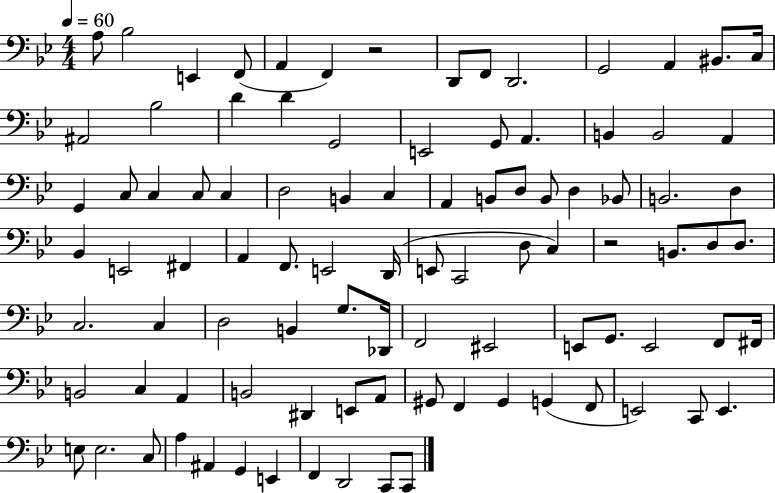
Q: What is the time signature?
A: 4/4